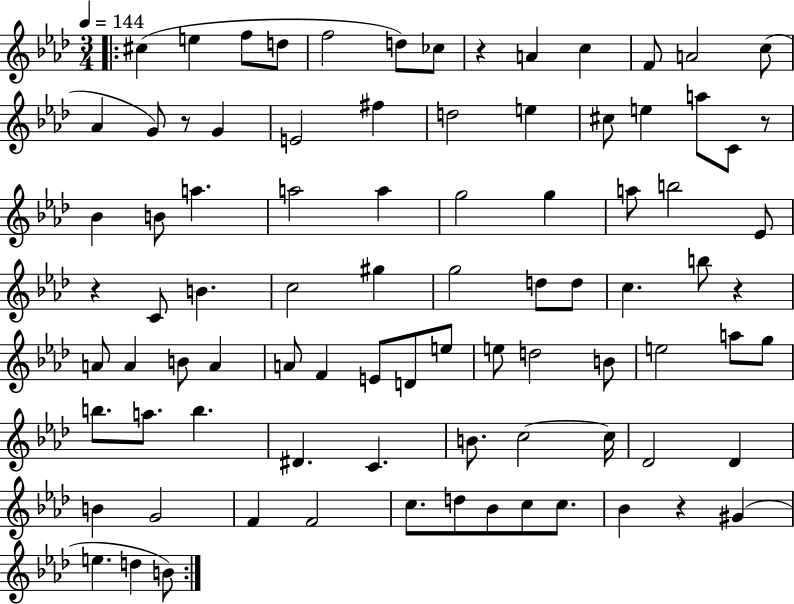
{
  \clef treble
  \numericTimeSignature
  \time 3/4
  \key aes \major
  \tempo 4 = 144
  \repeat volta 2 { \bar ".|:" cis''4( e''4 f''8 d''8 | f''2 d''8) ces''8 | r4 a'4 c''4 | f'8 a'2 c''8( | \break aes'4 g'8) r8 g'4 | e'2 fis''4 | d''2 e''4 | cis''8 e''4 a''8 c'8 r8 | \break bes'4 b'8 a''4. | a''2 a''4 | g''2 g''4 | a''8 b''2 ees'8 | \break r4 c'8 b'4. | c''2 gis''4 | g''2 d''8 d''8 | c''4. b''8 r4 | \break a'8 a'4 b'8 a'4 | a'8 f'4 e'8 d'8 e''8 | e''8 d''2 b'8 | e''2 a''8 g''8 | \break b''8. a''8. b''4. | dis'4. c'4. | b'8. c''2~ c''16 | des'2 des'4 | \break b'4 g'2 | f'4 f'2 | c''8. d''8 bes'8 c''8 c''8. | bes'4 r4 gis'4( | \break e''4. d''4 b'8) | }
}